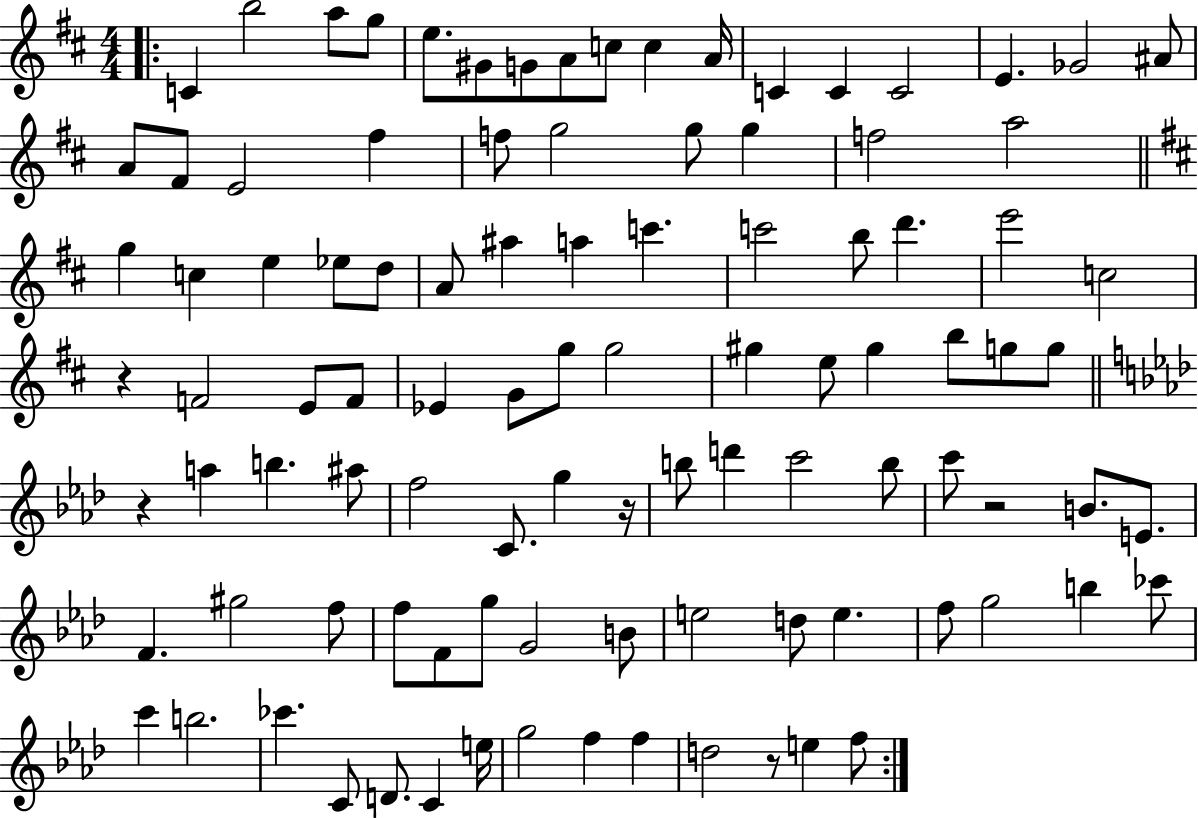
C4/q B5/h A5/e G5/e E5/e. G#4/e G4/e A4/e C5/e C5/q A4/s C4/q C4/q C4/h E4/q. Gb4/h A#4/e A4/e F#4/e E4/h F#5/q F5/e G5/h G5/e G5/q F5/h A5/h G5/q C5/q E5/q Eb5/e D5/e A4/e A#5/q A5/q C6/q. C6/h B5/e D6/q. E6/h C5/h R/q F4/h E4/e F4/e Eb4/q G4/e G5/e G5/h G#5/q E5/e G#5/q B5/e G5/e G5/e R/q A5/q B5/q. A#5/e F5/h C4/e. G5/q R/s B5/e D6/q C6/h B5/e C6/e R/h B4/e. E4/e. F4/q. G#5/h F5/e F5/e F4/e G5/e G4/h B4/e E5/h D5/e E5/q. F5/e G5/h B5/q Cb6/e C6/q B5/h. Cb6/q. C4/e D4/e. C4/q E5/s G5/h F5/q F5/q D5/h R/e E5/q F5/e